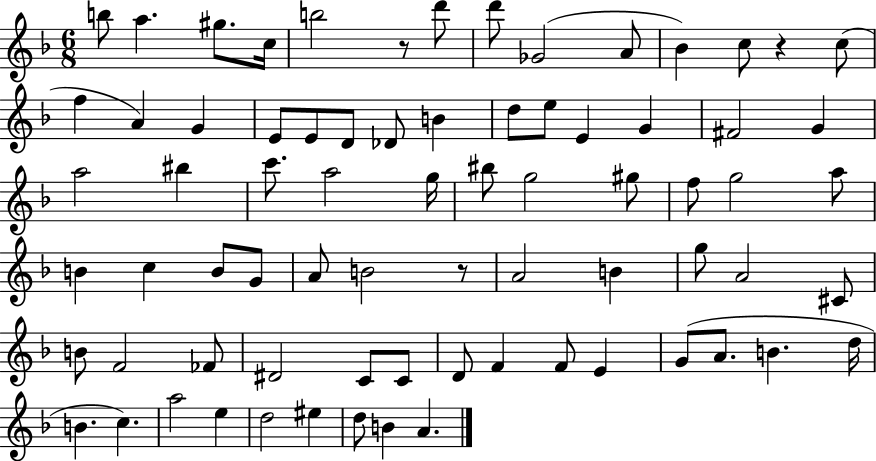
{
  \clef treble
  \numericTimeSignature
  \time 6/8
  \key f \major
  b''8 a''4. gis''8. c''16 | b''2 r8 d'''8 | d'''8 ges'2( a'8 | bes'4) c''8 r4 c''8( | \break f''4 a'4) g'4 | e'8 e'8 d'8 des'8 b'4 | d''8 e''8 e'4 g'4 | fis'2 g'4 | \break a''2 bis''4 | c'''8. a''2 g''16 | bis''8 g''2 gis''8 | f''8 g''2 a''8 | \break b'4 c''4 b'8 g'8 | a'8 b'2 r8 | a'2 b'4 | g''8 a'2 cis'8 | \break b'8 f'2 fes'8 | dis'2 c'8 c'8 | d'8 f'4 f'8 e'4 | g'8( a'8. b'4. d''16 | \break b'4. c''4.) | a''2 e''4 | d''2 eis''4 | d''8 b'4 a'4. | \break \bar "|."
}